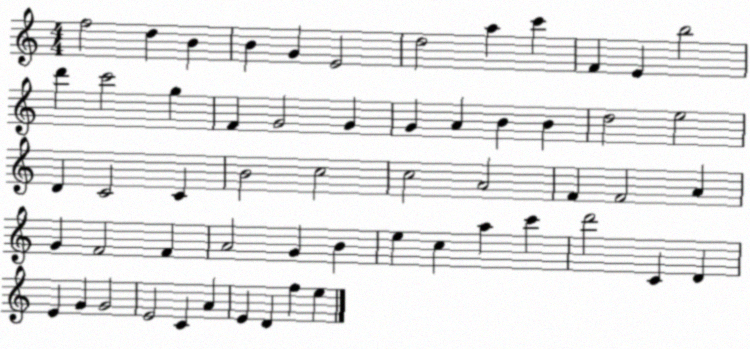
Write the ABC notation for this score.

X:1
T:
M:4/4
L:1/8
K:C
f4 d2 B2 | B2 G2 E4 | d4 a2 c'2 | F2 E2 b4 |
d'2 c'4 g2 | F2 G4 G2 | G2 A2 B2 B2 | d4 e4 |
D2 C4 C2 | B4 c4 | c4 A4 | F2 F4 A2 |
G2 F4 F2 | A4 G2 B2 | e2 c2 a2 c'2 | d'4 C2 D2 |
E2 G2 G4 | E4 C2 A2 | E2 D2 f2 e2 |]